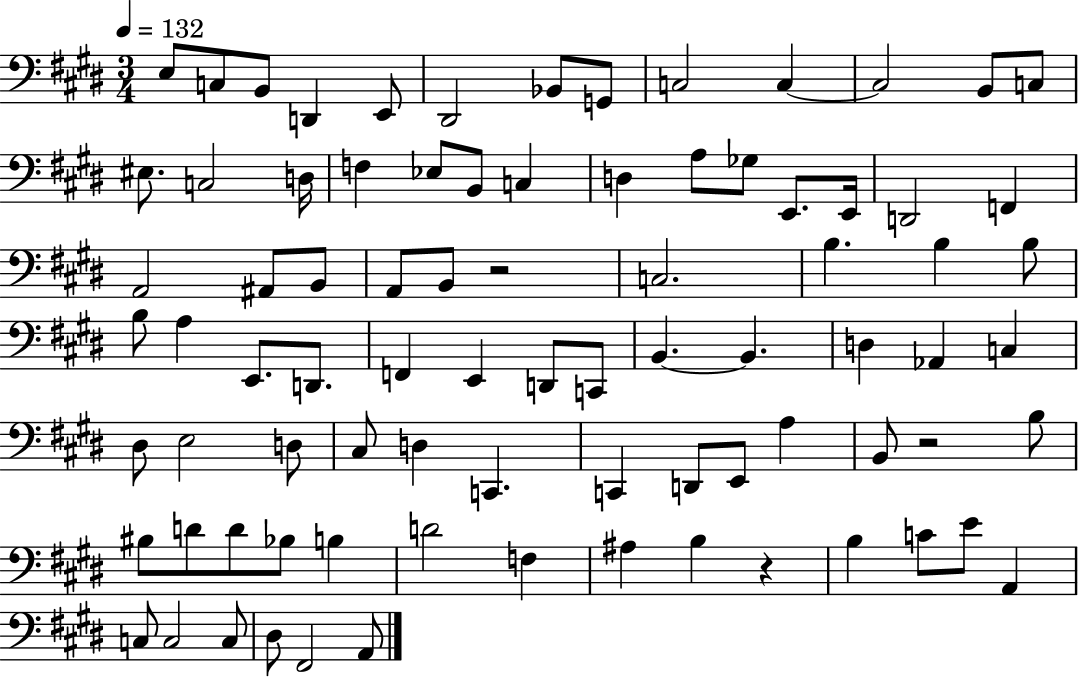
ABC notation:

X:1
T:
M:3/4
L:1/8
Q:1/4=132
K:E clef=bass
E, =C, B,, =D,,2 E,, | D,,4 _B,, =G,, | =C,4 =C,2- | =C,4 B,, =C, |
^E,3/2 =C,4 =D,/2 | =F,2 _E, B,, =C,2 | =D,2 A, _G, E,,3/2 E,,/2 | =D,,4 =F,,2 |
A,,4 ^A,, B,, | A,, B,, z4 | =C,6 | B,3 B,2 B, |
B, A,2 E,,3/2 =D,,3/2 | =F,,2 E,,2 =D,, =C,, | B,,3- B,,3 | =D,2 _A,,2 =C,2 |
D, E,4 =D, | C, =D,2 =C,,3 | =C,,2 =D,, E,, A,2 | B,, z4 B, |
^B, =D =D _B, =B,2 | =D4 =F,2 | ^A,2 B,2 z2 | B,2 =C E A,,2 |
=C, =C,4 =C, | D, F,,4 A,, |]